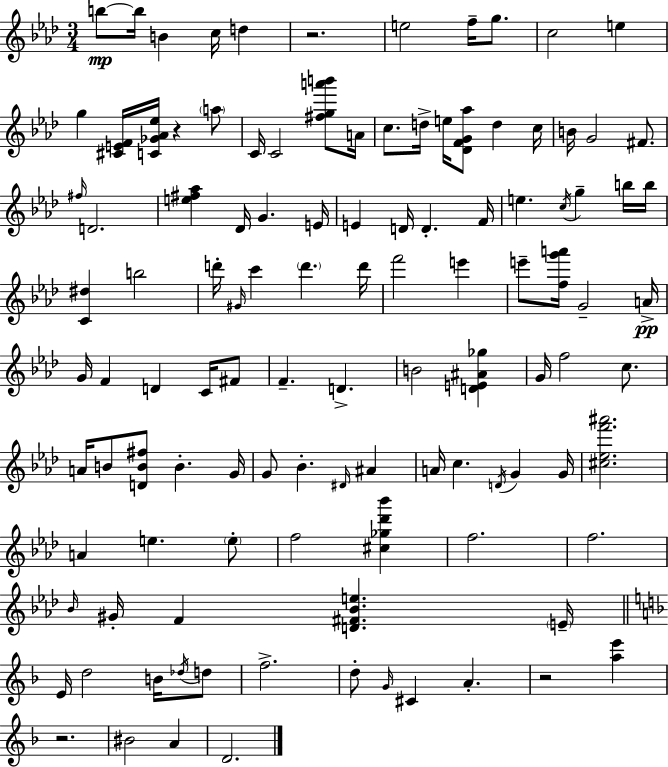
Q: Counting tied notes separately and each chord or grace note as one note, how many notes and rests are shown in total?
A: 112